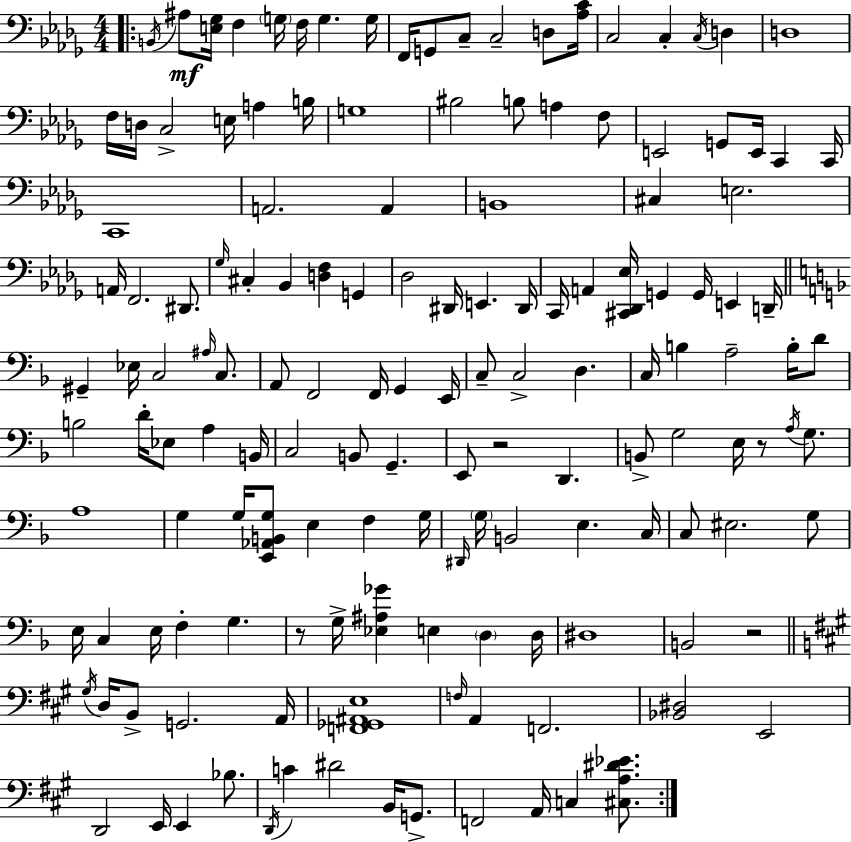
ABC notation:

X:1
T:
M:4/4
L:1/8
K:Bbm clef=bass
|: {/=B,,/2} !mf!^A, [=E,G,]/2 F,2 =G,/2 F,/2 =G,3 =G,/2 | F,,/2 =G,, !tenuto!C, !tenuto!C,4 =D, [A,C]/2 | C,4 .C,2 {/C,/2} =D,2 | =D,8 |
F,/2 =D,/2 !accent!C,4 =E,/2 =A,2 =B,/2 | =G,8 | ^B,4 =B, =A,2 F, | =E,,4 =G,, =E,,/2 C,,2 C,,/2 |
C,,8 | =A,,6 =A,,2 | =B,,8 | ^C,2 =E,6 |
=A,,/2 F,,6 ^D,,3/2 | {G,/2} .^C,2 B,,2 [=D,F,]2 =G,,2 | D,4 ^D,,/2 =E,,3 ^D,,/2 | C,,/2 =A,,2 [^C,,D,,E,]/2 =G,,2 =G,,/2 =E,,2 !tenuto!=D,,/2 ||
K:F clef=bass
!tenuto!^G,,2 _E,/2 C,4 {^A,/2} C,3/2 | A,, F,,4 F,,/2 G,,2 E,,/2 | !tenuto!C, !accent!C,4 D,3 | C,/2 =B,2 !tenuto!A,4 .=B,/2 D |
=B,4 .D/2 _E, A,2 =B,,/2 | C,4 =B,, !tenuto!G,,3 | E,, z4 D,,3 | !accent!=B,, G,4 E,/2 z {/A,/2} G,3/2 |
A,8 | G,2 G,/2 [E,,_A,,=B,,G,] E,2 F,2 G,/2 | {^D,,/2} G,/2 =B,,4 E,3 C,/2 | C, ^E,6 G, |
E,/2 C,2 E,/2 .F,2 G,3 | z !accent!G,/2 [_E,^A,_G]2 =E,2 D,2 D,/2 | ^D,8 | =B,,4 z4 ||
K:A clef=bass
{/G,/2} D,/2 !accent!B,, =G,,6 A,,/2 | [=F,,_G,,^A,,E,]8 | {=F,/2} A,,2 =F,,6 | [_B,,^D,]4 E,,4 |
D,,4 E,,/2 E,,2 _B,3/2 | {/D,,/2} =C2 ^D4 B,,/2 !accent!=G,,3/2 | =F,,4 A,,/2 =C,2 [^C,A,^D_E]3/2 :|